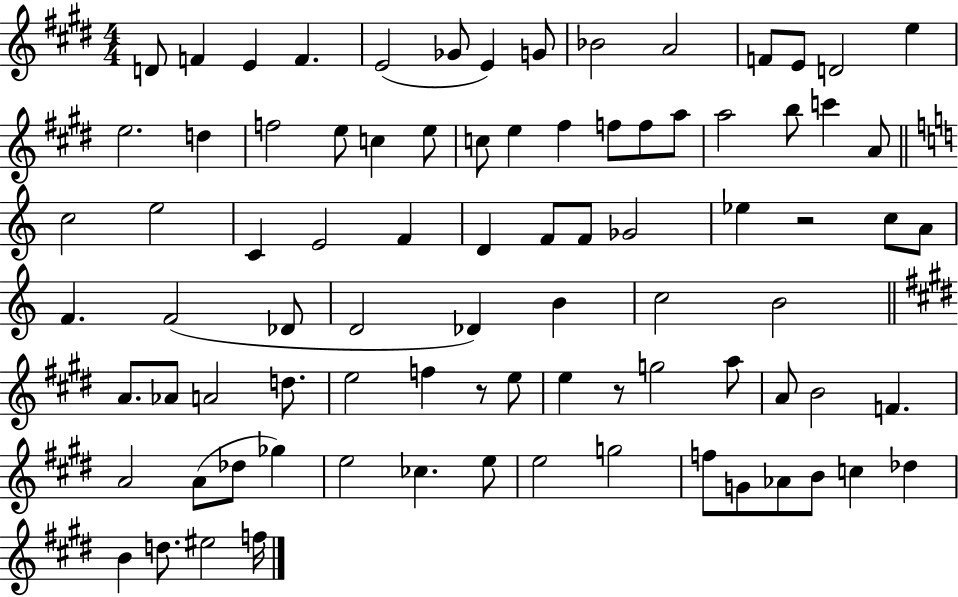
X:1
T:
M:4/4
L:1/8
K:E
=D =F2 E2 =F3 | (E4 _G E2) =G | _B4 A4 | =F E =D4 e2 |
e6 =d2 | =f4 e =c2 e | =c e2 f2 =f =f a | a4 b =c'2 A ||
K:Am
c4 e4 | C2 E4 F2 | D2 F F _G4 | _e2 z4 c A |
F3 (F4 _D | D4 _D2) B2 | c4 B4 ||
K:E
A3/2 _A =A4 =d3/2 | e4 =f2 z e | e2 z =g4 a | A B4 =F3 |
A4 (A _d _g2) | e4 _c3 e | e4 =g4 | =f =G _A B =c2 _d2 |
B2 =d3/2 ^e4 =f/2 |]